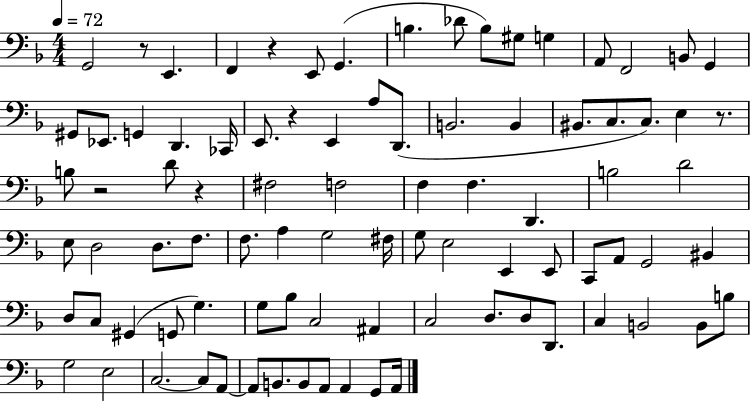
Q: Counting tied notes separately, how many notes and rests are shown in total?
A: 89